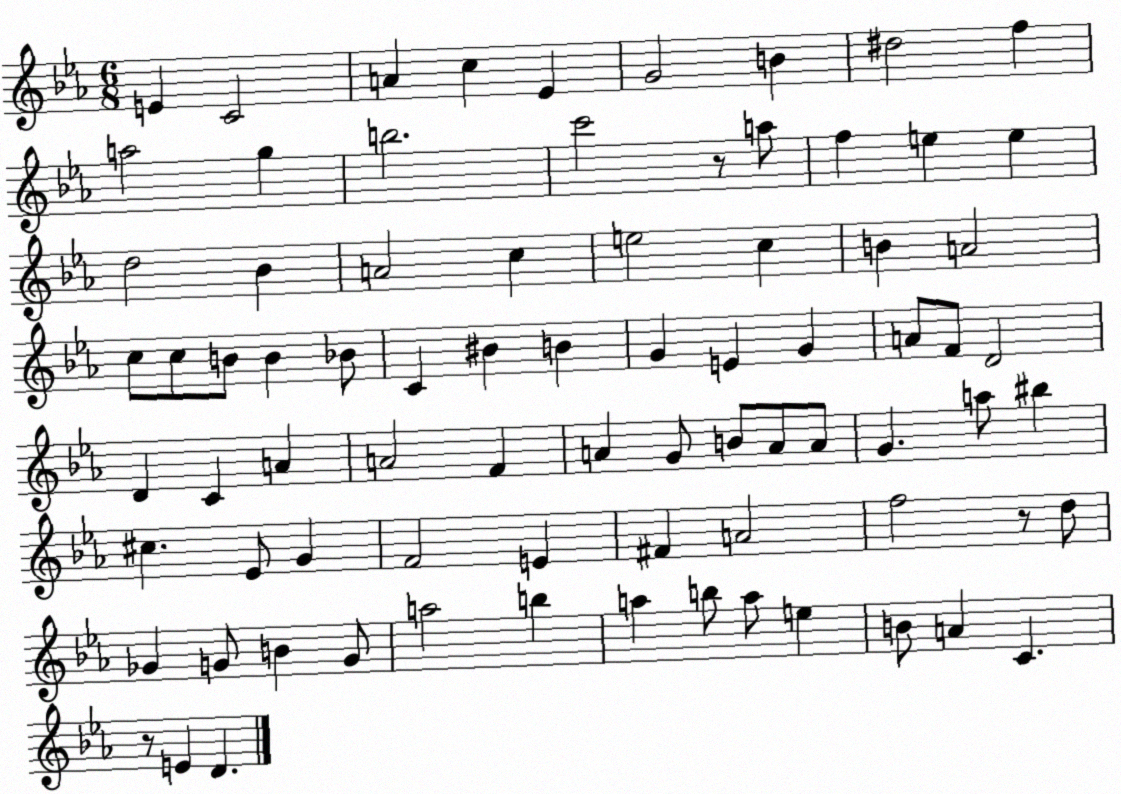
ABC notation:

X:1
T:
M:6/8
L:1/8
K:Eb
=E2 C4 | =A2 c2 E2 | G4 =B2 | ^d4 f2 |
=a4 g2 | =b6 | c'4 z =a | f2 =e2 =e2 |
d4 B2 | =A4 c2 | =e4 c2 | =B2 =A4 |
c c =B =B2 _B | C2 ^B2 =B2 | G2 =E2 G2 | =A F D4 |
D2 C2 =A2 | =A4 F2 | =A2 G =B =A =A | G3 =a ^b2 |
^c3 E G2 | F4 =E2 | ^F2 =A4 | f4 z d |
_G2 =G =B2 =G | =a4 =b2 | =a2 =b =a =e2 | =B =A2 C3 |
z =E2 D3 |]